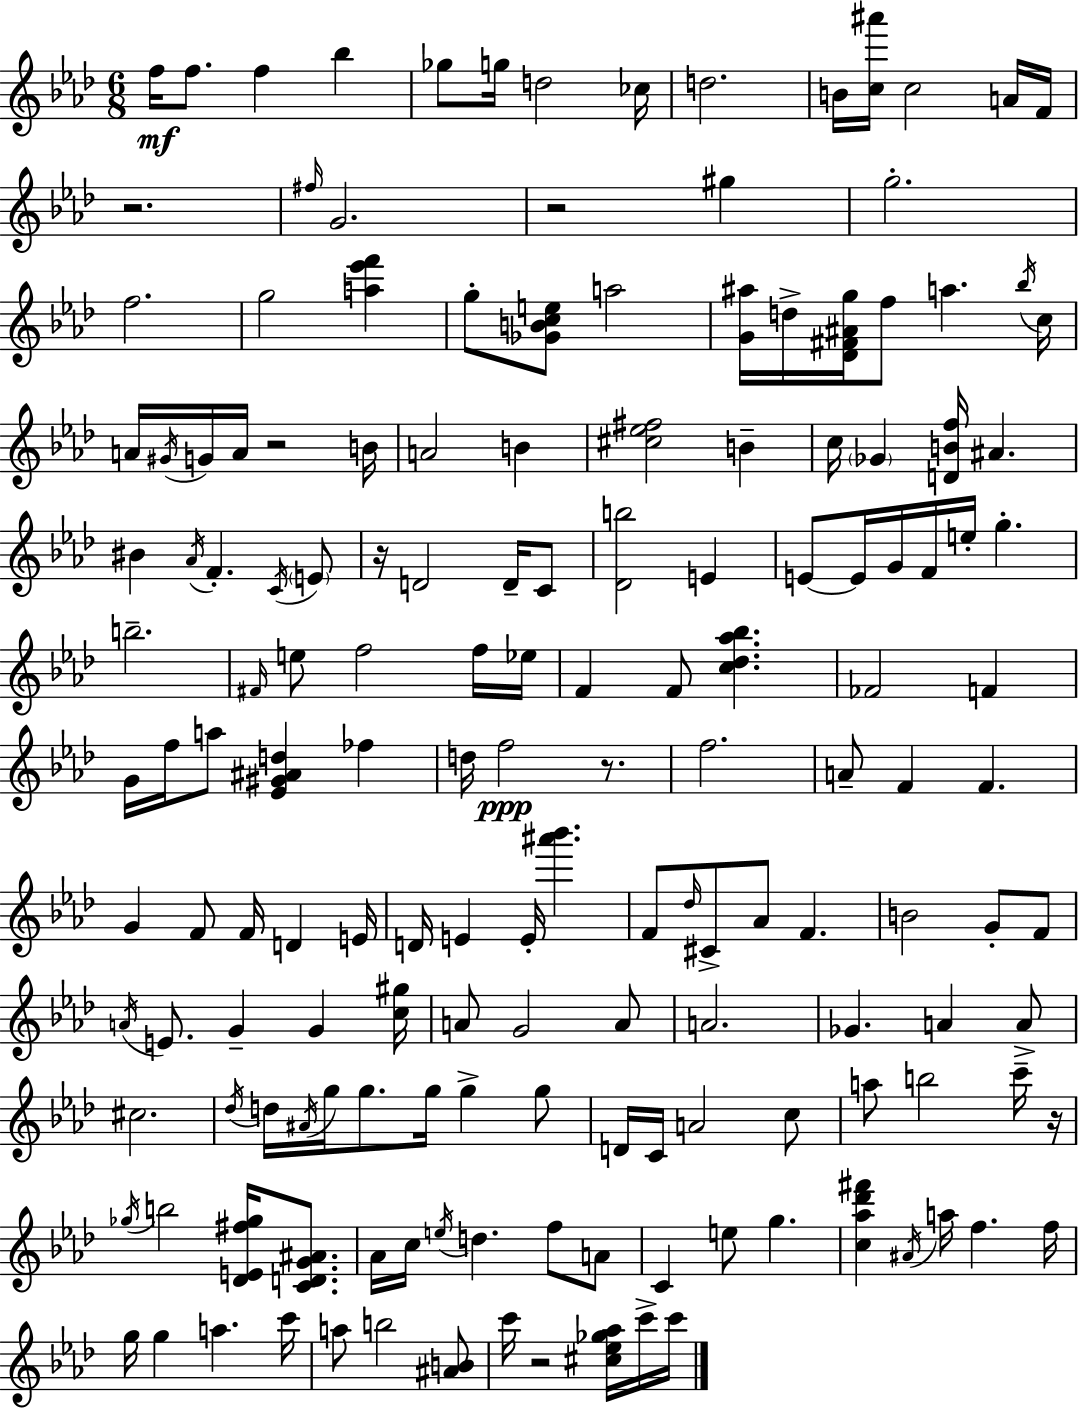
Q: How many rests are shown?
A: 7